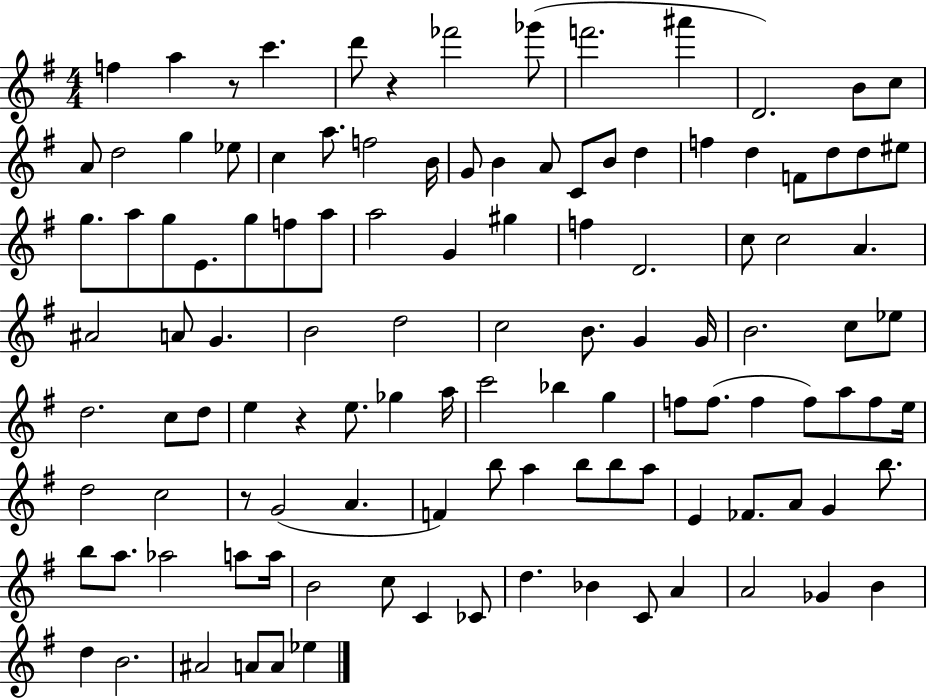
{
  \clef treble
  \numericTimeSignature
  \time 4/4
  \key g \major
  f''4 a''4 r8 c'''4. | d'''8 r4 fes'''2 ges'''8( | f'''2. ais'''4 | d'2.) b'8 c''8 | \break a'8 d''2 g''4 ees''8 | c''4 a''8. f''2 b'16 | g'8 b'4 a'8 c'8 b'8 d''4 | f''4 d''4 f'8 d''8 d''8 eis''8 | \break g''8. a''8 g''8 e'8. g''8 f''8 a''8 | a''2 g'4 gis''4 | f''4 d'2. | c''8 c''2 a'4. | \break ais'2 a'8 g'4. | b'2 d''2 | c''2 b'8. g'4 g'16 | b'2. c''8 ees''8 | \break d''2. c''8 d''8 | e''4 r4 e''8. ges''4 a''16 | c'''2 bes''4 g''4 | f''8 f''8.( f''4 f''8) a''8 f''8 e''16 | \break d''2 c''2 | r8 g'2( a'4. | f'4) b''8 a''4 b''8 b''8 a''8 | e'4 fes'8. a'8 g'4 b''8. | \break b''8 a''8. aes''2 a''8 a''16 | b'2 c''8 c'4 ces'8 | d''4. bes'4 c'8 a'4 | a'2 ges'4 b'4 | \break d''4 b'2. | ais'2 a'8 a'8 ees''4 | \bar "|."
}